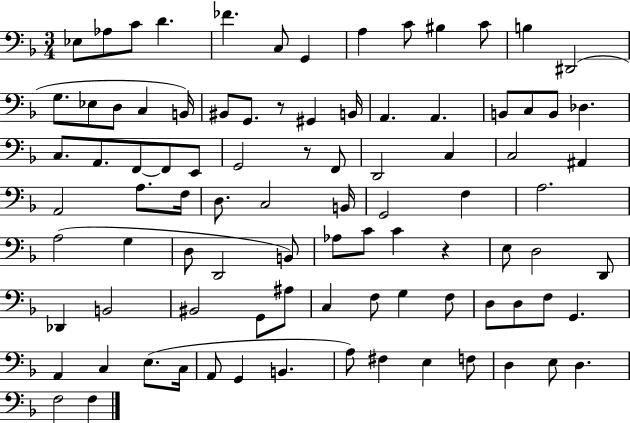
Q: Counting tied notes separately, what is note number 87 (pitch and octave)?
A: F3